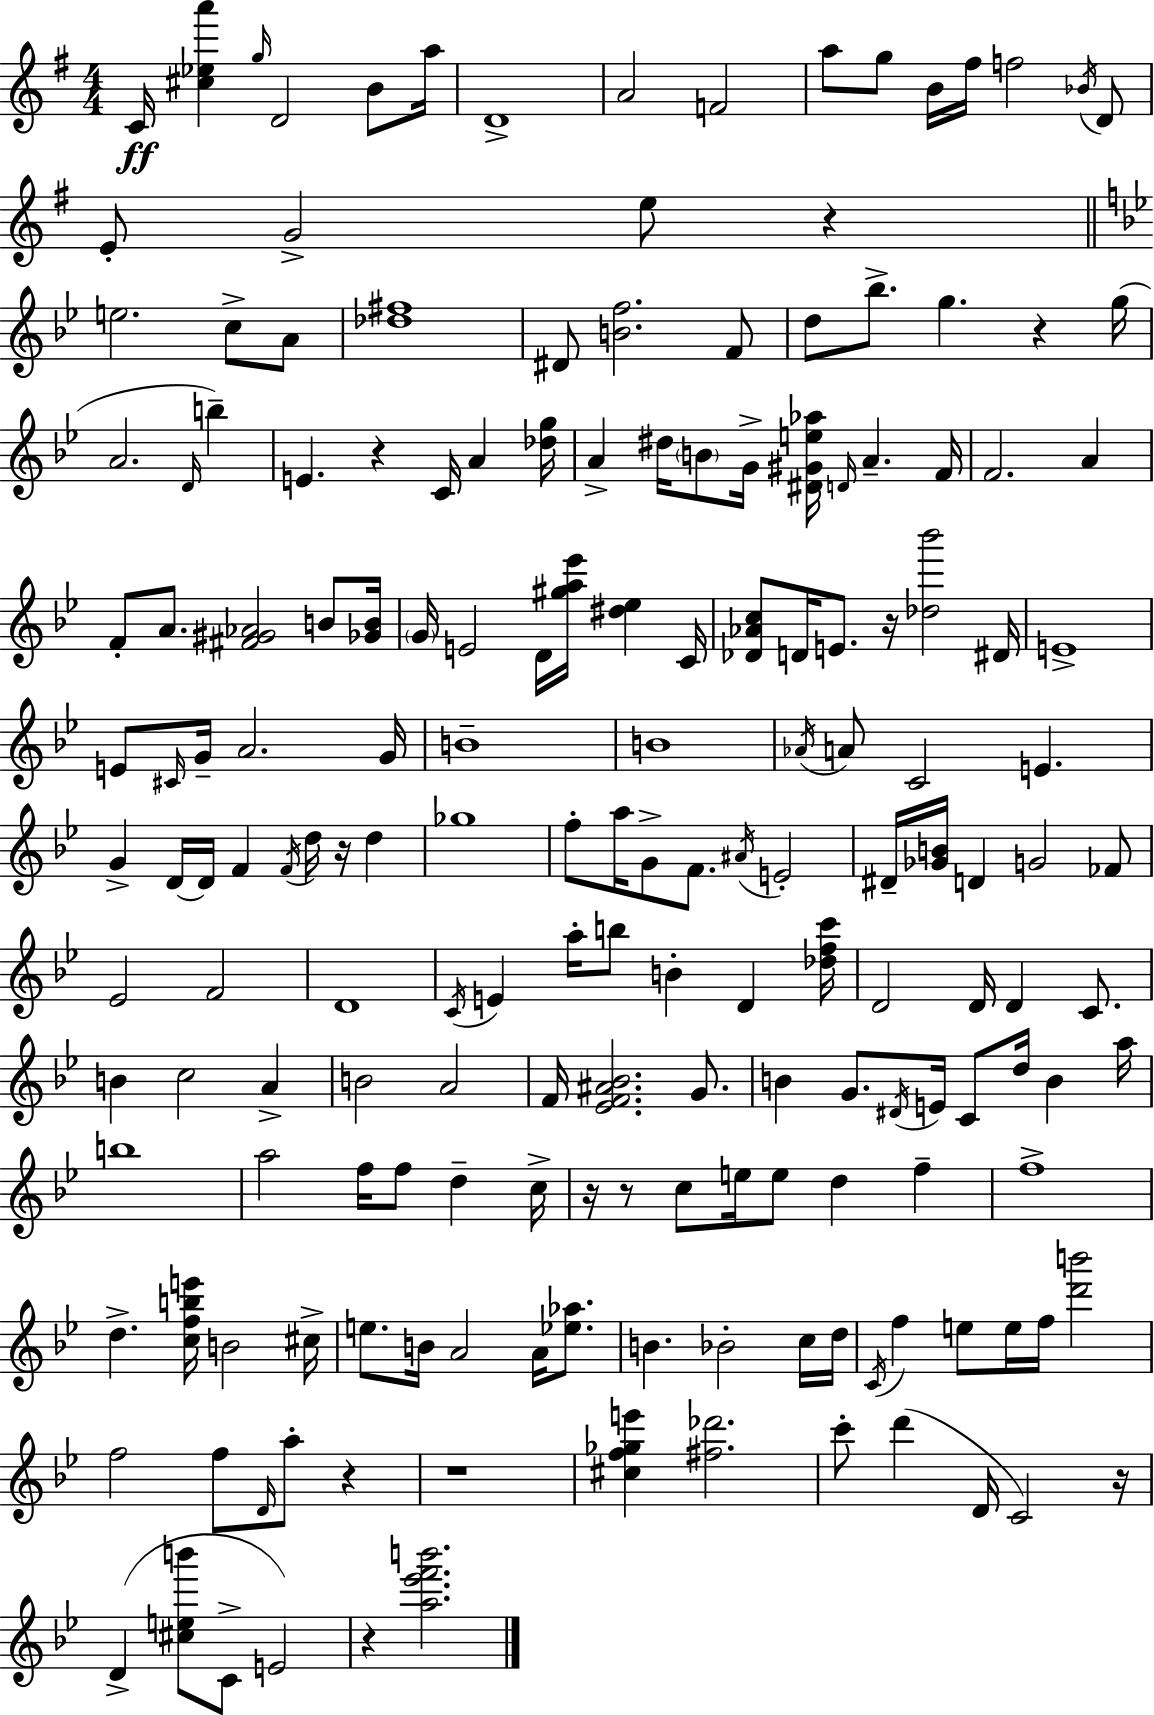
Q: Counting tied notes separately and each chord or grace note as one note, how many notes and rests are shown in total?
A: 181